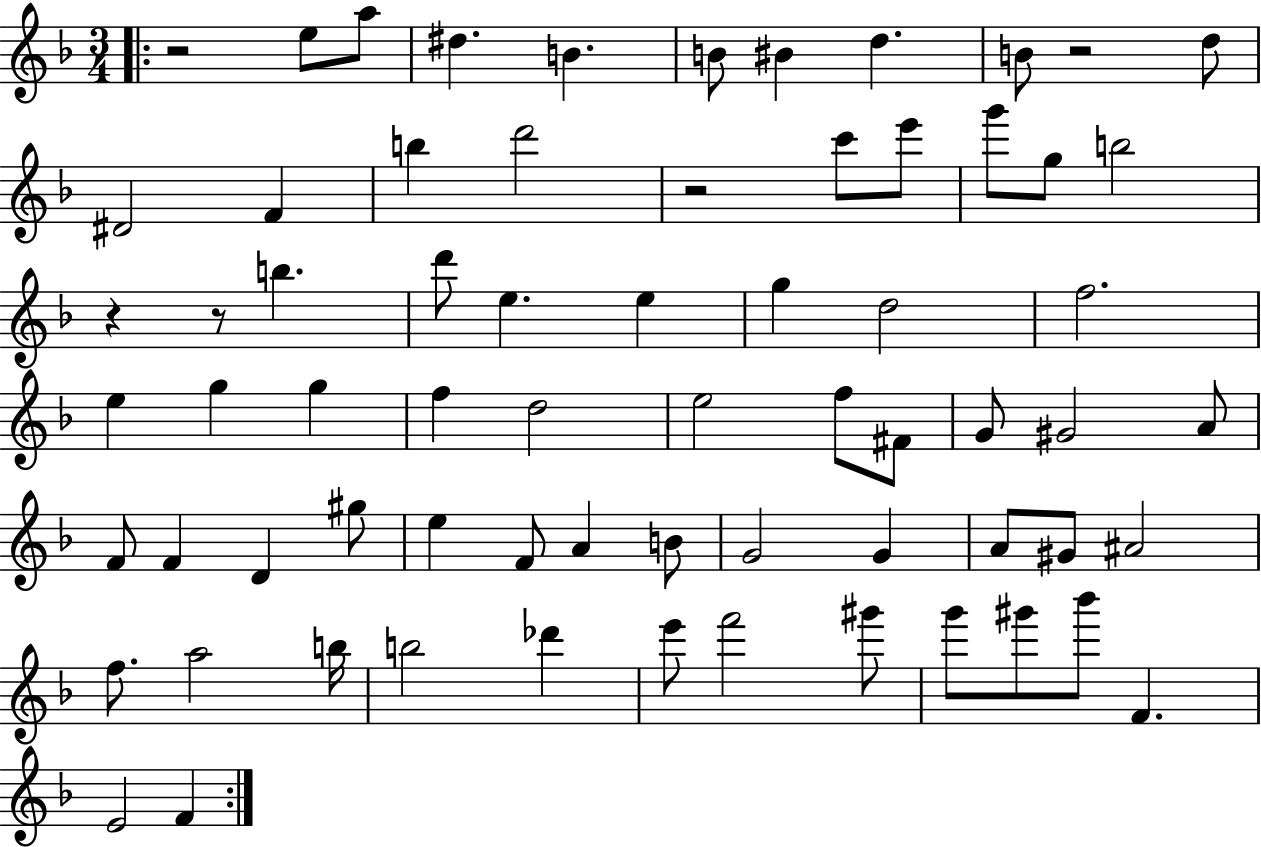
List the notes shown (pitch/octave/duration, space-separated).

R/h E5/e A5/e D#5/q. B4/q. B4/e B#4/q D5/q. B4/e R/h D5/e D#4/h F4/q B5/q D6/h R/h C6/e E6/e G6/e G5/e B5/h R/q R/e B5/q. D6/e E5/q. E5/q G5/q D5/h F5/h. E5/q G5/q G5/q F5/q D5/h E5/h F5/e F#4/e G4/e G#4/h A4/e F4/e F4/q D4/q G#5/e E5/q F4/e A4/q B4/e G4/h G4/q A4/e G#4/e A#4/h F5/e. A5/h B5/s B5/h Db6/q E6/e F6/h G#6/e G6/e G#6/e Bb6/e F4/q. E4/h F4/q